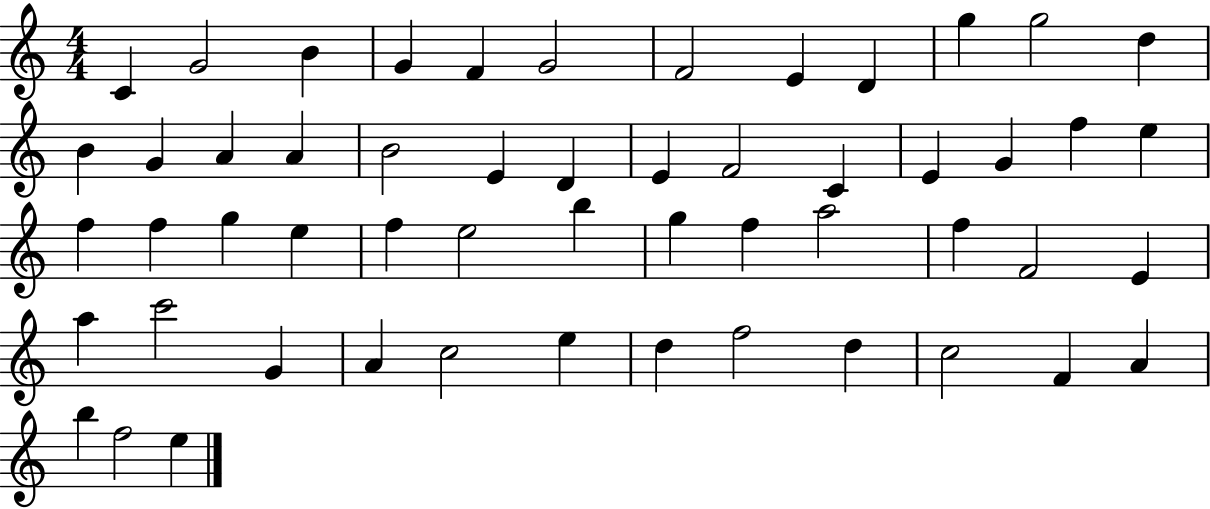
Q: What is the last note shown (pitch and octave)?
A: E5